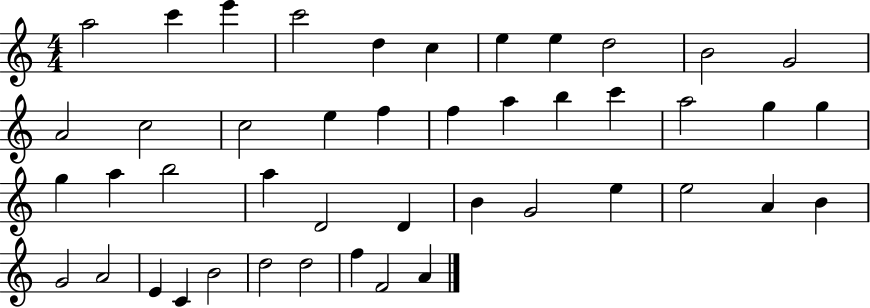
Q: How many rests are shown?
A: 0